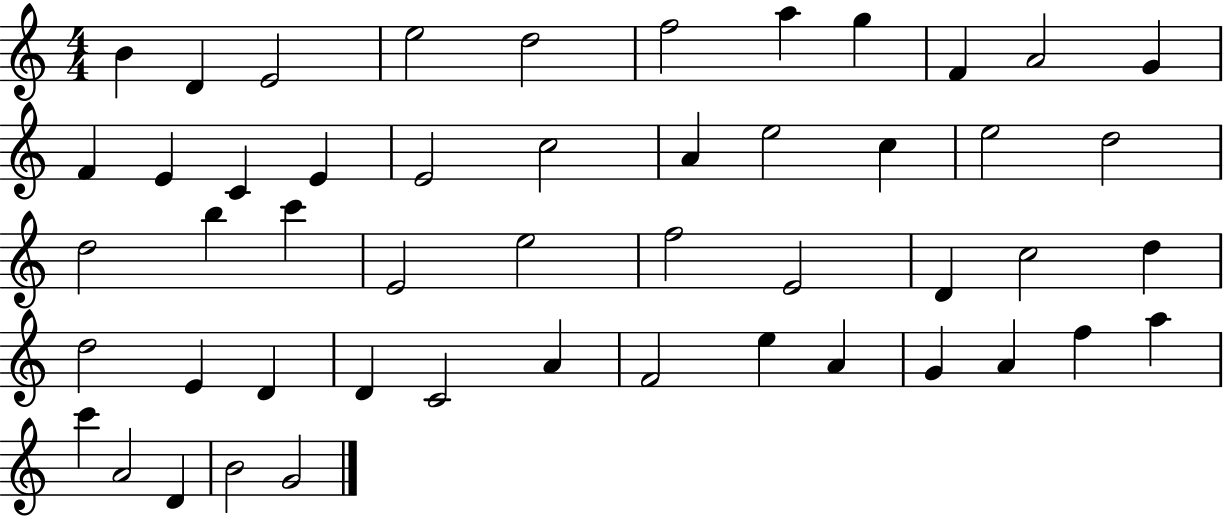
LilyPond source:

{
  \clef treble
  \numericTimeSignature
  \time 4/4
  \key c \major
  b'4 d'4 e'2 | e''2 d''2 | f''2 a''4 g''4 | f'4 a'2 g'4 | \break f'4 e'4 c'4 e'4 | e'2 c''2 | a'4 e''2 c''4 | e''2 d''2 | \break d''2 b''4 c'''4 | e'2 e''2 | f''2 e'2 | d'4 c''2 d''4 | \break d''2 e'4 d'4 | d'4 c'2 a'4 | f'2 e''4 a'4 | g'4 a'4 f''4 a''4 | \break c'''4 a'2 d'4 | b'2 g'2 | \bar "|."
}